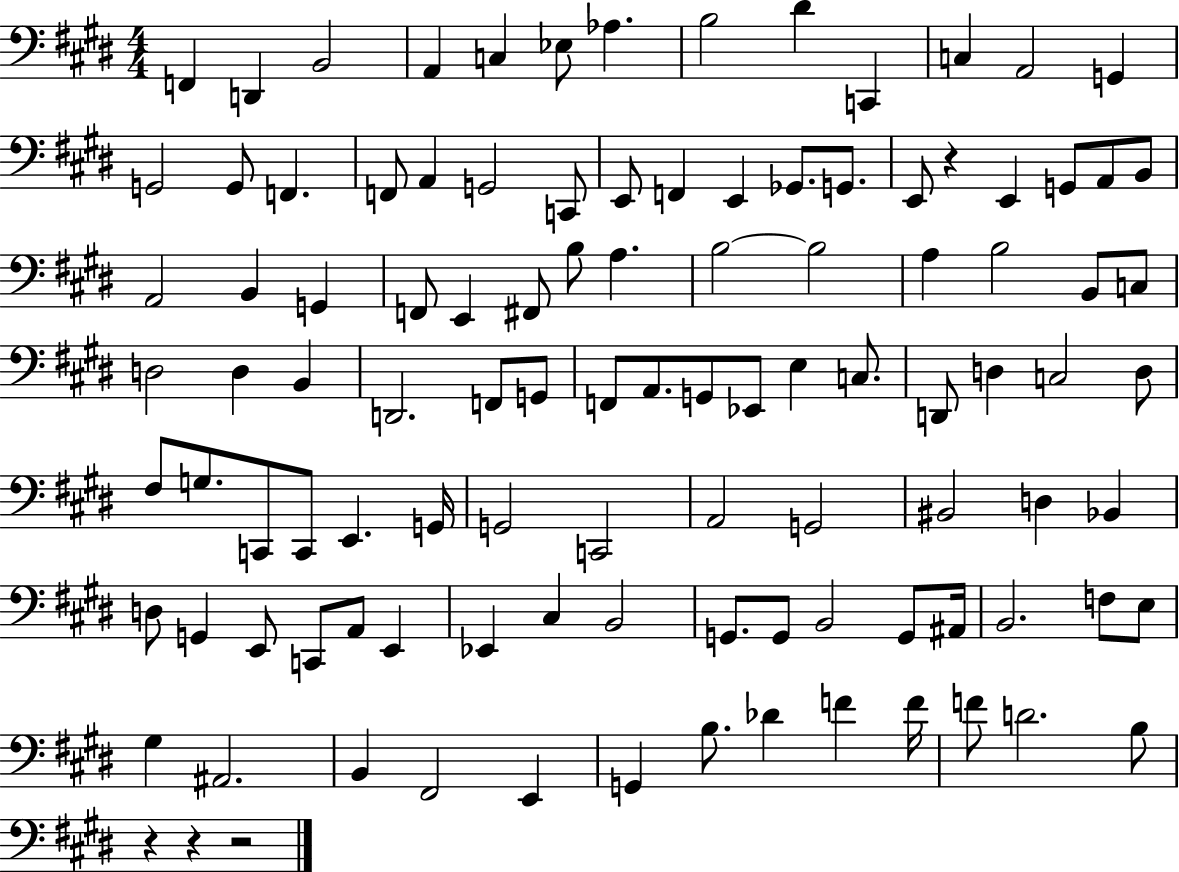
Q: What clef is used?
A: bass